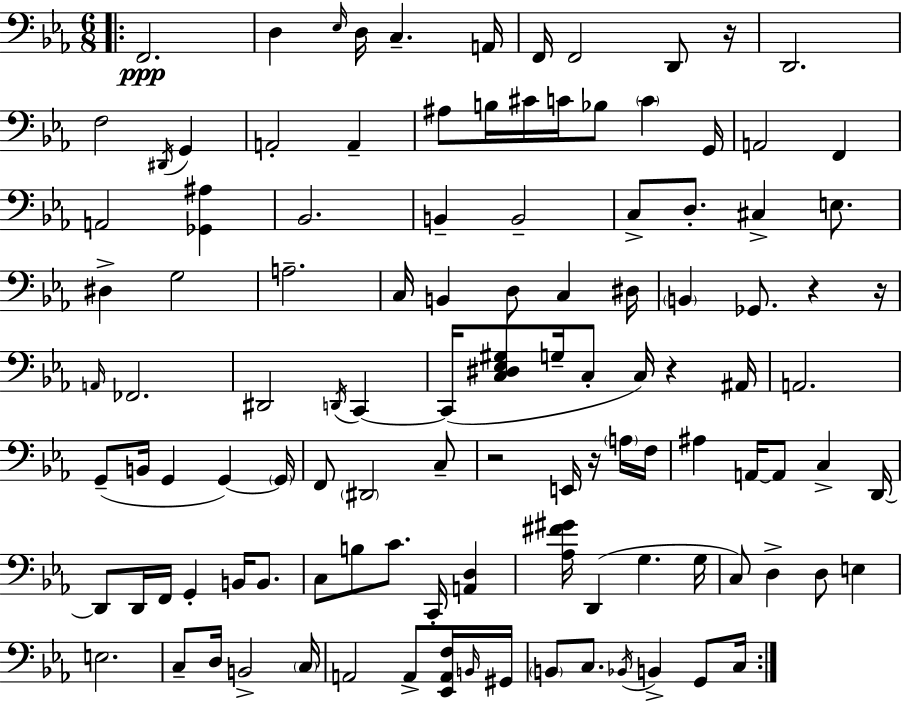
F2/h. D3/q {Eb3/s} D3/s C3/q. A2/s F2/s F2/h D2/e R/s D2/h. F3/h {D#2/s} G2/q A2/h A2/q A#3/e B3/s C#4/s C4/s Bb3/e C4/q G2/s A2/h F2/q A2/h [Gb2,A#3]/q Bb2/h. B2/q B2/h C3/e D3/e. C#3/q E3/e. D#3/q G3/h A3/h. C3/s B2/q D3/e C3/q D#3/s B2/q Gb2/e. R/q R/s {A2/s} Fb2/h. D#2/h {D2/s} C2/q C2/s [C3,D#3,Eb3,G#3]/e G3/s C3/e C3/s R/q A#2/s A2/h. G2/e B2/s G2/q G2/q G2/s F2/e D#2/h C3/e R/h E2/s R/s A3/s F3/s A#3/q A2/s A2/e C3/q D2/s D2/e D2/s F2/s G2/q B2/s B2/e. C3/e B3/e C4/e. C2/s [A2,D3]/q [Ab3,F#4,G#4]/s D2/q G3/q. G3/s C3/e D3/q D3/e E3/q E3/h. C3/e D3/s B2/h C3/s A2/h A2/e [Eb2,A2,F3]/s {B2/s} G#2/s B2/e C3/e. {Bb2/s} B2/q G2/e C3/s